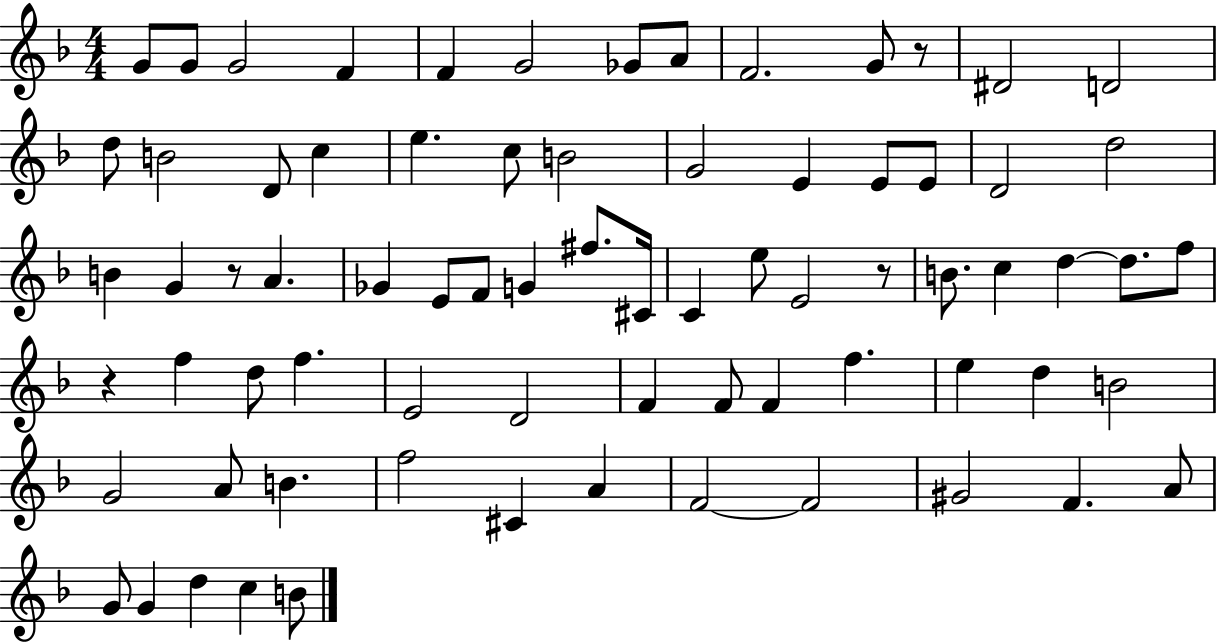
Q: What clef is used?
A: treble